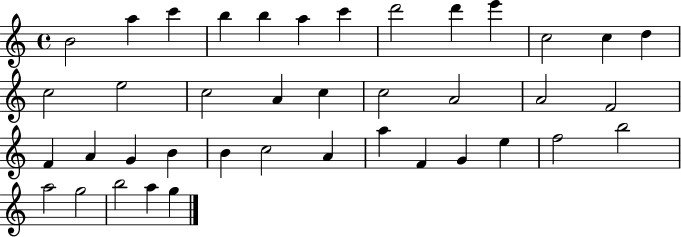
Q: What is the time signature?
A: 4/4